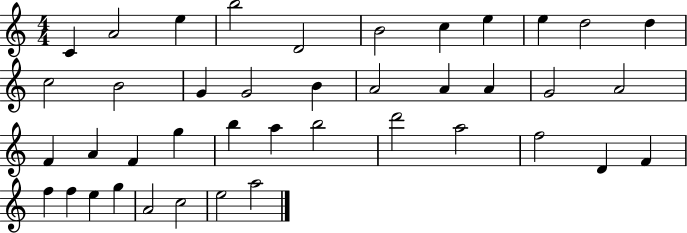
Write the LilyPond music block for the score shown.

{
  \clef treble
  \numericTimeSignature
  \time 4/4
  \key c \major
  c'4 a'2 e''4 | b''2 d'2 | b'2 c''4 e''4 | e''4 d''2 d''4 | \break c''2 b'2 | g'4 g'2 b'4 | a'2 a'4 a'4 | g'2 a'2 | \break f'4 a'4 f'4 g''4 | b''4 a''4 b''2 | d'''2 a''2 | f''2 d'4 f'4 | \break f''4 f''4 e''4 g''4 | a'2 c''2 | e''2 a''2 | \bar "|."
}